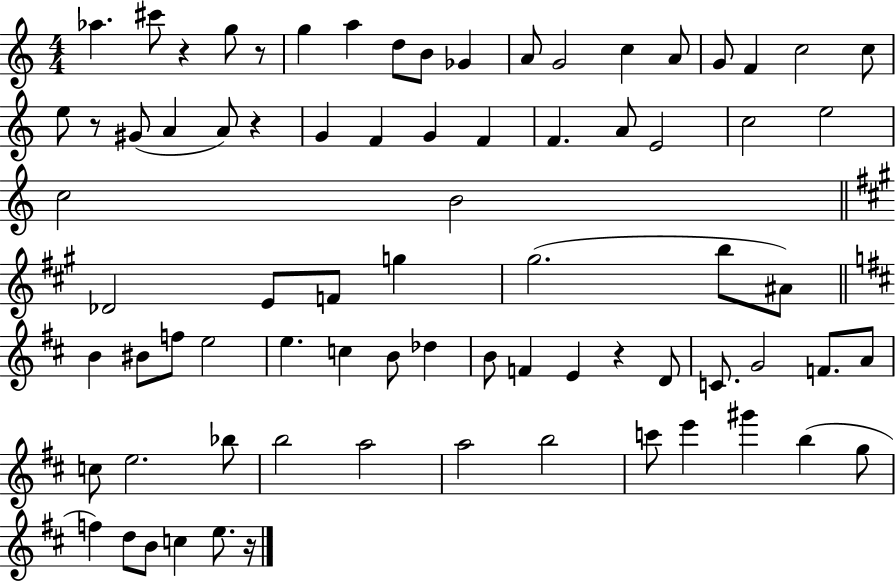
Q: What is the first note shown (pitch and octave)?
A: Ab5